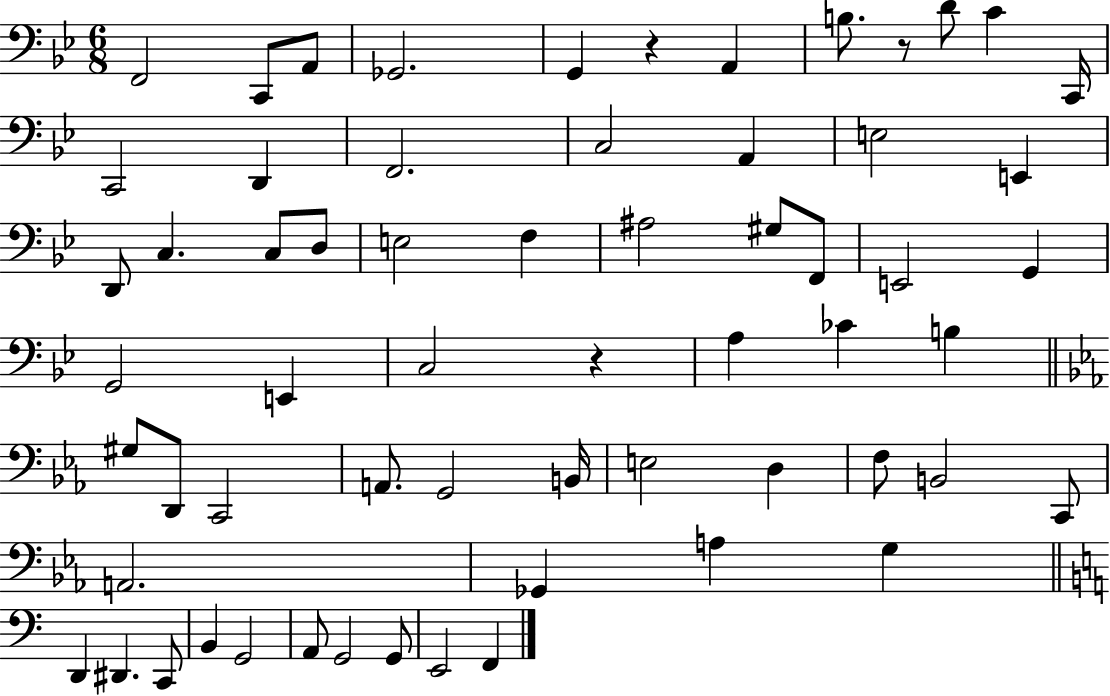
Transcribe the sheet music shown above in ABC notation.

X:1
T:
M:6/8
L:1/8
K:Bb clef=bass
F,,4 C,, A,, | _G,,6 | G,,2 z2 A,,2 | =B,3/2 z D C2 C,,/2 |
C,,4 D,,2 | F,,6 | C,4 A,,2 | =E,4 =E,,2 |
D,, C,3 C, D, | =E,4 F,2 | ^A,4 ^G, F,, | =E,,4 G,,2 |
G,,4 =E,,2 | C,4 z2 | A,2 _C2 =B,2 ||
K:Cm clef=bass
^G, D,, C,,4 | =A,,3/2 G,,4 =B,,/2 | =E,4 D,2 | F, =B,,4 C,, |
=A,,6 | _G,,2 =A,2 =G,2 ||
K:C clef=bass
D,,2 ^D,,3 C,, | B,,2 G,,4 | A,, G,,4 G,, | E,,4 F,,2 |]